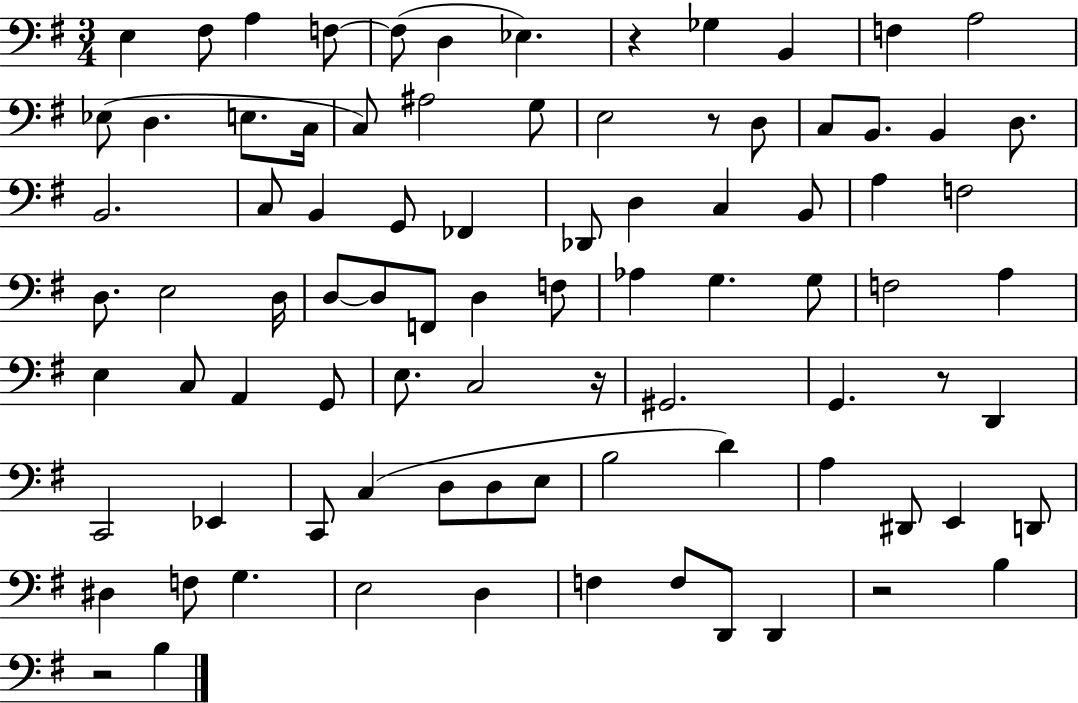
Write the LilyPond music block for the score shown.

{
  \clef bass
  \numericTimeSignature
  \time 3/4
  \key g \major
  e4 fis8 a4 f8~ | f8( d4 ees4.) | r4 ges4 b,4 | f4 a2 | \break ees8( d4. e8. c16 | c8) ais2 g8 | e2 r8 d8 | c8 b,8. b,4 d8. | \break b,2. | c8 b,4 g,8 fes,4 | des,8 d4 c4 b,8 | a4 f2 | \break d8. e2 d16 | d8~ d8 f,8 d4 f8 | aes4 g4. g8 | f2 a4 | \break e4 c8 a,4 g,8 | e8. c2 r16 | gis,2. | g,4. r8 d,4 | \break c,2 ees,4 | c,8 c4( d8 d8 e8 | b2 d'4) | a4 dis,8 e,4 d,8 | \break dis4 f8 g4. | e2 d4 | f4 f8 d,8 d,4 | r2 b4 | \break r2 b4 | \bar "|."
}